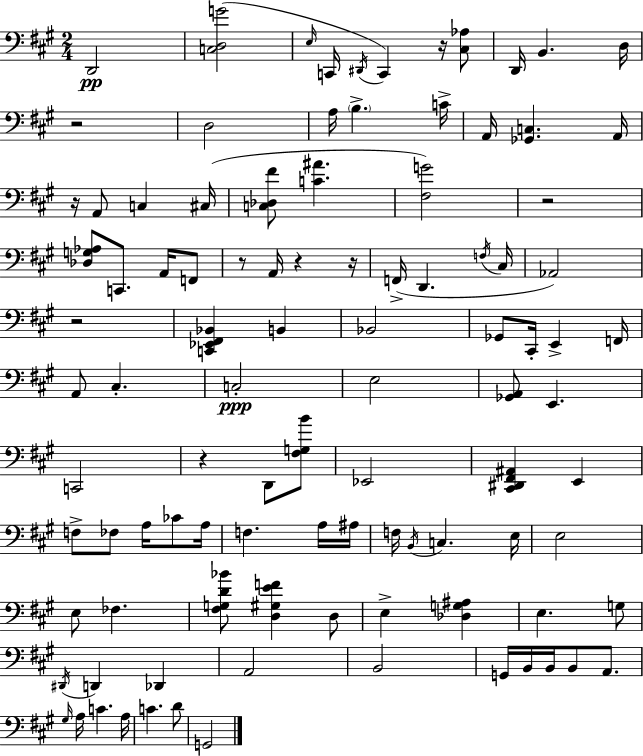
D2/h [C3,D3,G4]/h {E3/s} C2/s {D#2/s} C2/q R/s [C#3,Ab3]/e D2/s B2/q. D3/s R/h D3/h A3/s B3/q. C4/s A2/s [Gb2,C3]/q. A2/s R/s A2/e C3/q C#3/s [C3,Db3,F#4]/e [C4,A#4]/q. [F#3,G4]/h R/h [Db3,G3,Ab3]/e C2/e. A2/s F2/e R/e A2/s R/q R/s F2/s D2/q. {F3/s} C#3/s Ab2/h R/h [C2,Eb2,F#2,Bb2]/q B2/q Bb2/h Gb2/e C#2/s E2/q F2/s A2/e C#3/q. C3/h E3/h [Gb2,A2]/e E2/q. C2/h R/q D2/e [F#3,G3,B4]/e Eb2/h [C#2,D#2,F#2,A#2]/q E2/q F3/e Fb3/e A3/s Cb4/e A3/s F3/q. A3/s A#3/s F3/s {B2/s} C3/q. E3/s E3/h E3/e Fb3/q. [F#3,G3,D4,Bb4]/e [D3,G#3,E4,F4]/q D3/e E3/q [Db3,G3,A#3]/q E3/q. G3/e {D#2/s} D2/q Db2/q A2/h B2/h G2/s B2/s B2/s B2/e A2/e. {G#3/s} A3/s C4/q. A3/s C4/q. D4/e G2/h